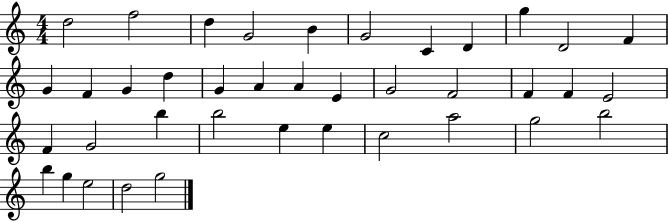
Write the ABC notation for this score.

X:1
T:
M:4/4
L:1/8
K:C
d4 f4 | d2 G4 B2 | G4 C2 D2 | g2 D4 F2 |
G2 F2 G2 d2 | G2 A2 A2 E2 | G4 F4 | F2 F2 E4 |
F2 G4 b2 | b4 e2 e2 | c4 a4 | g4 b4 |
b2 g2 e4 | d4 g4 |]